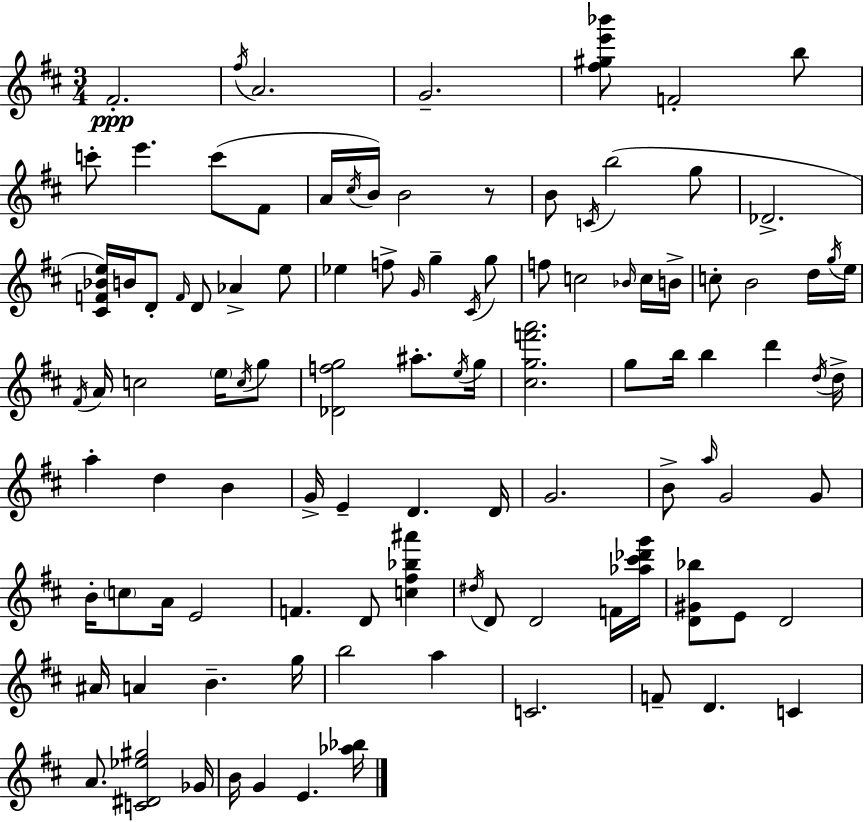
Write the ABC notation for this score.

X:1
T:
M:3/4
L:1/8
K:D
!ppp!.F6 | {/f/2} A6 | !tenuto!G6 | [f^ge'_b'] .=F4 =b |
.=c' e'3 (=c' F | A/2 {/c/2} B/2) B4 z | B {/=C/2} (b4 g | !accent!_D6 |
[C=F_Be]/2) =B/2 .D {=F/2} D !accent!_A2 e | _e2 !accent!=f {G/2} !tenuto!g2 {/C/2} g | =f =c4 {_B/2} =c/2 !accent!=B/2 | .=c B4 d/2 {/g/2} e/2 |
{/F/2} A/2 =c4 e/2 {/=c/2} g | [_D=fg]4 .^a3/2 {/e/2} g/2 | [cg=f'a']6 | g b/2 b2 d'2 {/d/2} !accent!d/2 |
.a2 d2 B2 | !accent!G/2 !tenuto!E2 D3 D/2 | G6 | !accent!B {a/2} G4 G |
.B/2 =c A/2 E4 | =F3 D [=c^f_b^a']2 | {/^d/2} =D =D4 =F/2 [_ac'_d'g']/2 | [D^G_b] E D4 |
^A/2 =A2 !tenuto!B3 g/2 | b4 a2 | =C6 | !tenuto!=F D3 =C2 |
A3/2 [=C^D_e^g]4 _G/2 | B/2 G2 E3 [_a_b]/2 |]